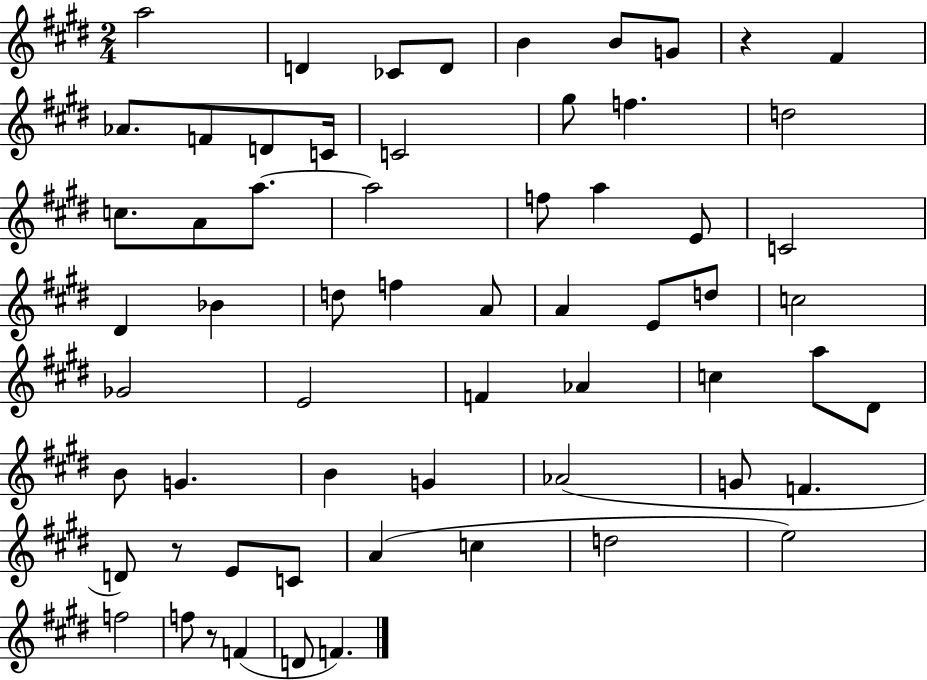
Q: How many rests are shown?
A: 3